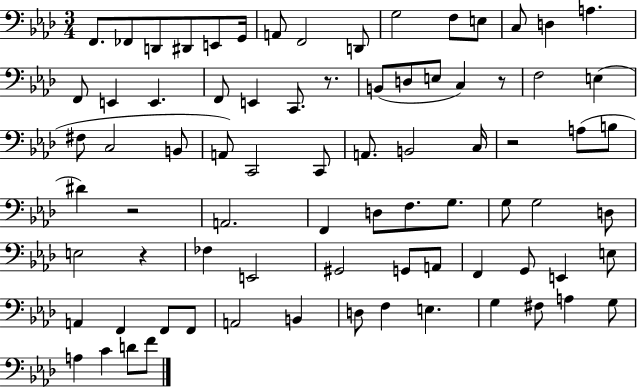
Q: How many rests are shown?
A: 5